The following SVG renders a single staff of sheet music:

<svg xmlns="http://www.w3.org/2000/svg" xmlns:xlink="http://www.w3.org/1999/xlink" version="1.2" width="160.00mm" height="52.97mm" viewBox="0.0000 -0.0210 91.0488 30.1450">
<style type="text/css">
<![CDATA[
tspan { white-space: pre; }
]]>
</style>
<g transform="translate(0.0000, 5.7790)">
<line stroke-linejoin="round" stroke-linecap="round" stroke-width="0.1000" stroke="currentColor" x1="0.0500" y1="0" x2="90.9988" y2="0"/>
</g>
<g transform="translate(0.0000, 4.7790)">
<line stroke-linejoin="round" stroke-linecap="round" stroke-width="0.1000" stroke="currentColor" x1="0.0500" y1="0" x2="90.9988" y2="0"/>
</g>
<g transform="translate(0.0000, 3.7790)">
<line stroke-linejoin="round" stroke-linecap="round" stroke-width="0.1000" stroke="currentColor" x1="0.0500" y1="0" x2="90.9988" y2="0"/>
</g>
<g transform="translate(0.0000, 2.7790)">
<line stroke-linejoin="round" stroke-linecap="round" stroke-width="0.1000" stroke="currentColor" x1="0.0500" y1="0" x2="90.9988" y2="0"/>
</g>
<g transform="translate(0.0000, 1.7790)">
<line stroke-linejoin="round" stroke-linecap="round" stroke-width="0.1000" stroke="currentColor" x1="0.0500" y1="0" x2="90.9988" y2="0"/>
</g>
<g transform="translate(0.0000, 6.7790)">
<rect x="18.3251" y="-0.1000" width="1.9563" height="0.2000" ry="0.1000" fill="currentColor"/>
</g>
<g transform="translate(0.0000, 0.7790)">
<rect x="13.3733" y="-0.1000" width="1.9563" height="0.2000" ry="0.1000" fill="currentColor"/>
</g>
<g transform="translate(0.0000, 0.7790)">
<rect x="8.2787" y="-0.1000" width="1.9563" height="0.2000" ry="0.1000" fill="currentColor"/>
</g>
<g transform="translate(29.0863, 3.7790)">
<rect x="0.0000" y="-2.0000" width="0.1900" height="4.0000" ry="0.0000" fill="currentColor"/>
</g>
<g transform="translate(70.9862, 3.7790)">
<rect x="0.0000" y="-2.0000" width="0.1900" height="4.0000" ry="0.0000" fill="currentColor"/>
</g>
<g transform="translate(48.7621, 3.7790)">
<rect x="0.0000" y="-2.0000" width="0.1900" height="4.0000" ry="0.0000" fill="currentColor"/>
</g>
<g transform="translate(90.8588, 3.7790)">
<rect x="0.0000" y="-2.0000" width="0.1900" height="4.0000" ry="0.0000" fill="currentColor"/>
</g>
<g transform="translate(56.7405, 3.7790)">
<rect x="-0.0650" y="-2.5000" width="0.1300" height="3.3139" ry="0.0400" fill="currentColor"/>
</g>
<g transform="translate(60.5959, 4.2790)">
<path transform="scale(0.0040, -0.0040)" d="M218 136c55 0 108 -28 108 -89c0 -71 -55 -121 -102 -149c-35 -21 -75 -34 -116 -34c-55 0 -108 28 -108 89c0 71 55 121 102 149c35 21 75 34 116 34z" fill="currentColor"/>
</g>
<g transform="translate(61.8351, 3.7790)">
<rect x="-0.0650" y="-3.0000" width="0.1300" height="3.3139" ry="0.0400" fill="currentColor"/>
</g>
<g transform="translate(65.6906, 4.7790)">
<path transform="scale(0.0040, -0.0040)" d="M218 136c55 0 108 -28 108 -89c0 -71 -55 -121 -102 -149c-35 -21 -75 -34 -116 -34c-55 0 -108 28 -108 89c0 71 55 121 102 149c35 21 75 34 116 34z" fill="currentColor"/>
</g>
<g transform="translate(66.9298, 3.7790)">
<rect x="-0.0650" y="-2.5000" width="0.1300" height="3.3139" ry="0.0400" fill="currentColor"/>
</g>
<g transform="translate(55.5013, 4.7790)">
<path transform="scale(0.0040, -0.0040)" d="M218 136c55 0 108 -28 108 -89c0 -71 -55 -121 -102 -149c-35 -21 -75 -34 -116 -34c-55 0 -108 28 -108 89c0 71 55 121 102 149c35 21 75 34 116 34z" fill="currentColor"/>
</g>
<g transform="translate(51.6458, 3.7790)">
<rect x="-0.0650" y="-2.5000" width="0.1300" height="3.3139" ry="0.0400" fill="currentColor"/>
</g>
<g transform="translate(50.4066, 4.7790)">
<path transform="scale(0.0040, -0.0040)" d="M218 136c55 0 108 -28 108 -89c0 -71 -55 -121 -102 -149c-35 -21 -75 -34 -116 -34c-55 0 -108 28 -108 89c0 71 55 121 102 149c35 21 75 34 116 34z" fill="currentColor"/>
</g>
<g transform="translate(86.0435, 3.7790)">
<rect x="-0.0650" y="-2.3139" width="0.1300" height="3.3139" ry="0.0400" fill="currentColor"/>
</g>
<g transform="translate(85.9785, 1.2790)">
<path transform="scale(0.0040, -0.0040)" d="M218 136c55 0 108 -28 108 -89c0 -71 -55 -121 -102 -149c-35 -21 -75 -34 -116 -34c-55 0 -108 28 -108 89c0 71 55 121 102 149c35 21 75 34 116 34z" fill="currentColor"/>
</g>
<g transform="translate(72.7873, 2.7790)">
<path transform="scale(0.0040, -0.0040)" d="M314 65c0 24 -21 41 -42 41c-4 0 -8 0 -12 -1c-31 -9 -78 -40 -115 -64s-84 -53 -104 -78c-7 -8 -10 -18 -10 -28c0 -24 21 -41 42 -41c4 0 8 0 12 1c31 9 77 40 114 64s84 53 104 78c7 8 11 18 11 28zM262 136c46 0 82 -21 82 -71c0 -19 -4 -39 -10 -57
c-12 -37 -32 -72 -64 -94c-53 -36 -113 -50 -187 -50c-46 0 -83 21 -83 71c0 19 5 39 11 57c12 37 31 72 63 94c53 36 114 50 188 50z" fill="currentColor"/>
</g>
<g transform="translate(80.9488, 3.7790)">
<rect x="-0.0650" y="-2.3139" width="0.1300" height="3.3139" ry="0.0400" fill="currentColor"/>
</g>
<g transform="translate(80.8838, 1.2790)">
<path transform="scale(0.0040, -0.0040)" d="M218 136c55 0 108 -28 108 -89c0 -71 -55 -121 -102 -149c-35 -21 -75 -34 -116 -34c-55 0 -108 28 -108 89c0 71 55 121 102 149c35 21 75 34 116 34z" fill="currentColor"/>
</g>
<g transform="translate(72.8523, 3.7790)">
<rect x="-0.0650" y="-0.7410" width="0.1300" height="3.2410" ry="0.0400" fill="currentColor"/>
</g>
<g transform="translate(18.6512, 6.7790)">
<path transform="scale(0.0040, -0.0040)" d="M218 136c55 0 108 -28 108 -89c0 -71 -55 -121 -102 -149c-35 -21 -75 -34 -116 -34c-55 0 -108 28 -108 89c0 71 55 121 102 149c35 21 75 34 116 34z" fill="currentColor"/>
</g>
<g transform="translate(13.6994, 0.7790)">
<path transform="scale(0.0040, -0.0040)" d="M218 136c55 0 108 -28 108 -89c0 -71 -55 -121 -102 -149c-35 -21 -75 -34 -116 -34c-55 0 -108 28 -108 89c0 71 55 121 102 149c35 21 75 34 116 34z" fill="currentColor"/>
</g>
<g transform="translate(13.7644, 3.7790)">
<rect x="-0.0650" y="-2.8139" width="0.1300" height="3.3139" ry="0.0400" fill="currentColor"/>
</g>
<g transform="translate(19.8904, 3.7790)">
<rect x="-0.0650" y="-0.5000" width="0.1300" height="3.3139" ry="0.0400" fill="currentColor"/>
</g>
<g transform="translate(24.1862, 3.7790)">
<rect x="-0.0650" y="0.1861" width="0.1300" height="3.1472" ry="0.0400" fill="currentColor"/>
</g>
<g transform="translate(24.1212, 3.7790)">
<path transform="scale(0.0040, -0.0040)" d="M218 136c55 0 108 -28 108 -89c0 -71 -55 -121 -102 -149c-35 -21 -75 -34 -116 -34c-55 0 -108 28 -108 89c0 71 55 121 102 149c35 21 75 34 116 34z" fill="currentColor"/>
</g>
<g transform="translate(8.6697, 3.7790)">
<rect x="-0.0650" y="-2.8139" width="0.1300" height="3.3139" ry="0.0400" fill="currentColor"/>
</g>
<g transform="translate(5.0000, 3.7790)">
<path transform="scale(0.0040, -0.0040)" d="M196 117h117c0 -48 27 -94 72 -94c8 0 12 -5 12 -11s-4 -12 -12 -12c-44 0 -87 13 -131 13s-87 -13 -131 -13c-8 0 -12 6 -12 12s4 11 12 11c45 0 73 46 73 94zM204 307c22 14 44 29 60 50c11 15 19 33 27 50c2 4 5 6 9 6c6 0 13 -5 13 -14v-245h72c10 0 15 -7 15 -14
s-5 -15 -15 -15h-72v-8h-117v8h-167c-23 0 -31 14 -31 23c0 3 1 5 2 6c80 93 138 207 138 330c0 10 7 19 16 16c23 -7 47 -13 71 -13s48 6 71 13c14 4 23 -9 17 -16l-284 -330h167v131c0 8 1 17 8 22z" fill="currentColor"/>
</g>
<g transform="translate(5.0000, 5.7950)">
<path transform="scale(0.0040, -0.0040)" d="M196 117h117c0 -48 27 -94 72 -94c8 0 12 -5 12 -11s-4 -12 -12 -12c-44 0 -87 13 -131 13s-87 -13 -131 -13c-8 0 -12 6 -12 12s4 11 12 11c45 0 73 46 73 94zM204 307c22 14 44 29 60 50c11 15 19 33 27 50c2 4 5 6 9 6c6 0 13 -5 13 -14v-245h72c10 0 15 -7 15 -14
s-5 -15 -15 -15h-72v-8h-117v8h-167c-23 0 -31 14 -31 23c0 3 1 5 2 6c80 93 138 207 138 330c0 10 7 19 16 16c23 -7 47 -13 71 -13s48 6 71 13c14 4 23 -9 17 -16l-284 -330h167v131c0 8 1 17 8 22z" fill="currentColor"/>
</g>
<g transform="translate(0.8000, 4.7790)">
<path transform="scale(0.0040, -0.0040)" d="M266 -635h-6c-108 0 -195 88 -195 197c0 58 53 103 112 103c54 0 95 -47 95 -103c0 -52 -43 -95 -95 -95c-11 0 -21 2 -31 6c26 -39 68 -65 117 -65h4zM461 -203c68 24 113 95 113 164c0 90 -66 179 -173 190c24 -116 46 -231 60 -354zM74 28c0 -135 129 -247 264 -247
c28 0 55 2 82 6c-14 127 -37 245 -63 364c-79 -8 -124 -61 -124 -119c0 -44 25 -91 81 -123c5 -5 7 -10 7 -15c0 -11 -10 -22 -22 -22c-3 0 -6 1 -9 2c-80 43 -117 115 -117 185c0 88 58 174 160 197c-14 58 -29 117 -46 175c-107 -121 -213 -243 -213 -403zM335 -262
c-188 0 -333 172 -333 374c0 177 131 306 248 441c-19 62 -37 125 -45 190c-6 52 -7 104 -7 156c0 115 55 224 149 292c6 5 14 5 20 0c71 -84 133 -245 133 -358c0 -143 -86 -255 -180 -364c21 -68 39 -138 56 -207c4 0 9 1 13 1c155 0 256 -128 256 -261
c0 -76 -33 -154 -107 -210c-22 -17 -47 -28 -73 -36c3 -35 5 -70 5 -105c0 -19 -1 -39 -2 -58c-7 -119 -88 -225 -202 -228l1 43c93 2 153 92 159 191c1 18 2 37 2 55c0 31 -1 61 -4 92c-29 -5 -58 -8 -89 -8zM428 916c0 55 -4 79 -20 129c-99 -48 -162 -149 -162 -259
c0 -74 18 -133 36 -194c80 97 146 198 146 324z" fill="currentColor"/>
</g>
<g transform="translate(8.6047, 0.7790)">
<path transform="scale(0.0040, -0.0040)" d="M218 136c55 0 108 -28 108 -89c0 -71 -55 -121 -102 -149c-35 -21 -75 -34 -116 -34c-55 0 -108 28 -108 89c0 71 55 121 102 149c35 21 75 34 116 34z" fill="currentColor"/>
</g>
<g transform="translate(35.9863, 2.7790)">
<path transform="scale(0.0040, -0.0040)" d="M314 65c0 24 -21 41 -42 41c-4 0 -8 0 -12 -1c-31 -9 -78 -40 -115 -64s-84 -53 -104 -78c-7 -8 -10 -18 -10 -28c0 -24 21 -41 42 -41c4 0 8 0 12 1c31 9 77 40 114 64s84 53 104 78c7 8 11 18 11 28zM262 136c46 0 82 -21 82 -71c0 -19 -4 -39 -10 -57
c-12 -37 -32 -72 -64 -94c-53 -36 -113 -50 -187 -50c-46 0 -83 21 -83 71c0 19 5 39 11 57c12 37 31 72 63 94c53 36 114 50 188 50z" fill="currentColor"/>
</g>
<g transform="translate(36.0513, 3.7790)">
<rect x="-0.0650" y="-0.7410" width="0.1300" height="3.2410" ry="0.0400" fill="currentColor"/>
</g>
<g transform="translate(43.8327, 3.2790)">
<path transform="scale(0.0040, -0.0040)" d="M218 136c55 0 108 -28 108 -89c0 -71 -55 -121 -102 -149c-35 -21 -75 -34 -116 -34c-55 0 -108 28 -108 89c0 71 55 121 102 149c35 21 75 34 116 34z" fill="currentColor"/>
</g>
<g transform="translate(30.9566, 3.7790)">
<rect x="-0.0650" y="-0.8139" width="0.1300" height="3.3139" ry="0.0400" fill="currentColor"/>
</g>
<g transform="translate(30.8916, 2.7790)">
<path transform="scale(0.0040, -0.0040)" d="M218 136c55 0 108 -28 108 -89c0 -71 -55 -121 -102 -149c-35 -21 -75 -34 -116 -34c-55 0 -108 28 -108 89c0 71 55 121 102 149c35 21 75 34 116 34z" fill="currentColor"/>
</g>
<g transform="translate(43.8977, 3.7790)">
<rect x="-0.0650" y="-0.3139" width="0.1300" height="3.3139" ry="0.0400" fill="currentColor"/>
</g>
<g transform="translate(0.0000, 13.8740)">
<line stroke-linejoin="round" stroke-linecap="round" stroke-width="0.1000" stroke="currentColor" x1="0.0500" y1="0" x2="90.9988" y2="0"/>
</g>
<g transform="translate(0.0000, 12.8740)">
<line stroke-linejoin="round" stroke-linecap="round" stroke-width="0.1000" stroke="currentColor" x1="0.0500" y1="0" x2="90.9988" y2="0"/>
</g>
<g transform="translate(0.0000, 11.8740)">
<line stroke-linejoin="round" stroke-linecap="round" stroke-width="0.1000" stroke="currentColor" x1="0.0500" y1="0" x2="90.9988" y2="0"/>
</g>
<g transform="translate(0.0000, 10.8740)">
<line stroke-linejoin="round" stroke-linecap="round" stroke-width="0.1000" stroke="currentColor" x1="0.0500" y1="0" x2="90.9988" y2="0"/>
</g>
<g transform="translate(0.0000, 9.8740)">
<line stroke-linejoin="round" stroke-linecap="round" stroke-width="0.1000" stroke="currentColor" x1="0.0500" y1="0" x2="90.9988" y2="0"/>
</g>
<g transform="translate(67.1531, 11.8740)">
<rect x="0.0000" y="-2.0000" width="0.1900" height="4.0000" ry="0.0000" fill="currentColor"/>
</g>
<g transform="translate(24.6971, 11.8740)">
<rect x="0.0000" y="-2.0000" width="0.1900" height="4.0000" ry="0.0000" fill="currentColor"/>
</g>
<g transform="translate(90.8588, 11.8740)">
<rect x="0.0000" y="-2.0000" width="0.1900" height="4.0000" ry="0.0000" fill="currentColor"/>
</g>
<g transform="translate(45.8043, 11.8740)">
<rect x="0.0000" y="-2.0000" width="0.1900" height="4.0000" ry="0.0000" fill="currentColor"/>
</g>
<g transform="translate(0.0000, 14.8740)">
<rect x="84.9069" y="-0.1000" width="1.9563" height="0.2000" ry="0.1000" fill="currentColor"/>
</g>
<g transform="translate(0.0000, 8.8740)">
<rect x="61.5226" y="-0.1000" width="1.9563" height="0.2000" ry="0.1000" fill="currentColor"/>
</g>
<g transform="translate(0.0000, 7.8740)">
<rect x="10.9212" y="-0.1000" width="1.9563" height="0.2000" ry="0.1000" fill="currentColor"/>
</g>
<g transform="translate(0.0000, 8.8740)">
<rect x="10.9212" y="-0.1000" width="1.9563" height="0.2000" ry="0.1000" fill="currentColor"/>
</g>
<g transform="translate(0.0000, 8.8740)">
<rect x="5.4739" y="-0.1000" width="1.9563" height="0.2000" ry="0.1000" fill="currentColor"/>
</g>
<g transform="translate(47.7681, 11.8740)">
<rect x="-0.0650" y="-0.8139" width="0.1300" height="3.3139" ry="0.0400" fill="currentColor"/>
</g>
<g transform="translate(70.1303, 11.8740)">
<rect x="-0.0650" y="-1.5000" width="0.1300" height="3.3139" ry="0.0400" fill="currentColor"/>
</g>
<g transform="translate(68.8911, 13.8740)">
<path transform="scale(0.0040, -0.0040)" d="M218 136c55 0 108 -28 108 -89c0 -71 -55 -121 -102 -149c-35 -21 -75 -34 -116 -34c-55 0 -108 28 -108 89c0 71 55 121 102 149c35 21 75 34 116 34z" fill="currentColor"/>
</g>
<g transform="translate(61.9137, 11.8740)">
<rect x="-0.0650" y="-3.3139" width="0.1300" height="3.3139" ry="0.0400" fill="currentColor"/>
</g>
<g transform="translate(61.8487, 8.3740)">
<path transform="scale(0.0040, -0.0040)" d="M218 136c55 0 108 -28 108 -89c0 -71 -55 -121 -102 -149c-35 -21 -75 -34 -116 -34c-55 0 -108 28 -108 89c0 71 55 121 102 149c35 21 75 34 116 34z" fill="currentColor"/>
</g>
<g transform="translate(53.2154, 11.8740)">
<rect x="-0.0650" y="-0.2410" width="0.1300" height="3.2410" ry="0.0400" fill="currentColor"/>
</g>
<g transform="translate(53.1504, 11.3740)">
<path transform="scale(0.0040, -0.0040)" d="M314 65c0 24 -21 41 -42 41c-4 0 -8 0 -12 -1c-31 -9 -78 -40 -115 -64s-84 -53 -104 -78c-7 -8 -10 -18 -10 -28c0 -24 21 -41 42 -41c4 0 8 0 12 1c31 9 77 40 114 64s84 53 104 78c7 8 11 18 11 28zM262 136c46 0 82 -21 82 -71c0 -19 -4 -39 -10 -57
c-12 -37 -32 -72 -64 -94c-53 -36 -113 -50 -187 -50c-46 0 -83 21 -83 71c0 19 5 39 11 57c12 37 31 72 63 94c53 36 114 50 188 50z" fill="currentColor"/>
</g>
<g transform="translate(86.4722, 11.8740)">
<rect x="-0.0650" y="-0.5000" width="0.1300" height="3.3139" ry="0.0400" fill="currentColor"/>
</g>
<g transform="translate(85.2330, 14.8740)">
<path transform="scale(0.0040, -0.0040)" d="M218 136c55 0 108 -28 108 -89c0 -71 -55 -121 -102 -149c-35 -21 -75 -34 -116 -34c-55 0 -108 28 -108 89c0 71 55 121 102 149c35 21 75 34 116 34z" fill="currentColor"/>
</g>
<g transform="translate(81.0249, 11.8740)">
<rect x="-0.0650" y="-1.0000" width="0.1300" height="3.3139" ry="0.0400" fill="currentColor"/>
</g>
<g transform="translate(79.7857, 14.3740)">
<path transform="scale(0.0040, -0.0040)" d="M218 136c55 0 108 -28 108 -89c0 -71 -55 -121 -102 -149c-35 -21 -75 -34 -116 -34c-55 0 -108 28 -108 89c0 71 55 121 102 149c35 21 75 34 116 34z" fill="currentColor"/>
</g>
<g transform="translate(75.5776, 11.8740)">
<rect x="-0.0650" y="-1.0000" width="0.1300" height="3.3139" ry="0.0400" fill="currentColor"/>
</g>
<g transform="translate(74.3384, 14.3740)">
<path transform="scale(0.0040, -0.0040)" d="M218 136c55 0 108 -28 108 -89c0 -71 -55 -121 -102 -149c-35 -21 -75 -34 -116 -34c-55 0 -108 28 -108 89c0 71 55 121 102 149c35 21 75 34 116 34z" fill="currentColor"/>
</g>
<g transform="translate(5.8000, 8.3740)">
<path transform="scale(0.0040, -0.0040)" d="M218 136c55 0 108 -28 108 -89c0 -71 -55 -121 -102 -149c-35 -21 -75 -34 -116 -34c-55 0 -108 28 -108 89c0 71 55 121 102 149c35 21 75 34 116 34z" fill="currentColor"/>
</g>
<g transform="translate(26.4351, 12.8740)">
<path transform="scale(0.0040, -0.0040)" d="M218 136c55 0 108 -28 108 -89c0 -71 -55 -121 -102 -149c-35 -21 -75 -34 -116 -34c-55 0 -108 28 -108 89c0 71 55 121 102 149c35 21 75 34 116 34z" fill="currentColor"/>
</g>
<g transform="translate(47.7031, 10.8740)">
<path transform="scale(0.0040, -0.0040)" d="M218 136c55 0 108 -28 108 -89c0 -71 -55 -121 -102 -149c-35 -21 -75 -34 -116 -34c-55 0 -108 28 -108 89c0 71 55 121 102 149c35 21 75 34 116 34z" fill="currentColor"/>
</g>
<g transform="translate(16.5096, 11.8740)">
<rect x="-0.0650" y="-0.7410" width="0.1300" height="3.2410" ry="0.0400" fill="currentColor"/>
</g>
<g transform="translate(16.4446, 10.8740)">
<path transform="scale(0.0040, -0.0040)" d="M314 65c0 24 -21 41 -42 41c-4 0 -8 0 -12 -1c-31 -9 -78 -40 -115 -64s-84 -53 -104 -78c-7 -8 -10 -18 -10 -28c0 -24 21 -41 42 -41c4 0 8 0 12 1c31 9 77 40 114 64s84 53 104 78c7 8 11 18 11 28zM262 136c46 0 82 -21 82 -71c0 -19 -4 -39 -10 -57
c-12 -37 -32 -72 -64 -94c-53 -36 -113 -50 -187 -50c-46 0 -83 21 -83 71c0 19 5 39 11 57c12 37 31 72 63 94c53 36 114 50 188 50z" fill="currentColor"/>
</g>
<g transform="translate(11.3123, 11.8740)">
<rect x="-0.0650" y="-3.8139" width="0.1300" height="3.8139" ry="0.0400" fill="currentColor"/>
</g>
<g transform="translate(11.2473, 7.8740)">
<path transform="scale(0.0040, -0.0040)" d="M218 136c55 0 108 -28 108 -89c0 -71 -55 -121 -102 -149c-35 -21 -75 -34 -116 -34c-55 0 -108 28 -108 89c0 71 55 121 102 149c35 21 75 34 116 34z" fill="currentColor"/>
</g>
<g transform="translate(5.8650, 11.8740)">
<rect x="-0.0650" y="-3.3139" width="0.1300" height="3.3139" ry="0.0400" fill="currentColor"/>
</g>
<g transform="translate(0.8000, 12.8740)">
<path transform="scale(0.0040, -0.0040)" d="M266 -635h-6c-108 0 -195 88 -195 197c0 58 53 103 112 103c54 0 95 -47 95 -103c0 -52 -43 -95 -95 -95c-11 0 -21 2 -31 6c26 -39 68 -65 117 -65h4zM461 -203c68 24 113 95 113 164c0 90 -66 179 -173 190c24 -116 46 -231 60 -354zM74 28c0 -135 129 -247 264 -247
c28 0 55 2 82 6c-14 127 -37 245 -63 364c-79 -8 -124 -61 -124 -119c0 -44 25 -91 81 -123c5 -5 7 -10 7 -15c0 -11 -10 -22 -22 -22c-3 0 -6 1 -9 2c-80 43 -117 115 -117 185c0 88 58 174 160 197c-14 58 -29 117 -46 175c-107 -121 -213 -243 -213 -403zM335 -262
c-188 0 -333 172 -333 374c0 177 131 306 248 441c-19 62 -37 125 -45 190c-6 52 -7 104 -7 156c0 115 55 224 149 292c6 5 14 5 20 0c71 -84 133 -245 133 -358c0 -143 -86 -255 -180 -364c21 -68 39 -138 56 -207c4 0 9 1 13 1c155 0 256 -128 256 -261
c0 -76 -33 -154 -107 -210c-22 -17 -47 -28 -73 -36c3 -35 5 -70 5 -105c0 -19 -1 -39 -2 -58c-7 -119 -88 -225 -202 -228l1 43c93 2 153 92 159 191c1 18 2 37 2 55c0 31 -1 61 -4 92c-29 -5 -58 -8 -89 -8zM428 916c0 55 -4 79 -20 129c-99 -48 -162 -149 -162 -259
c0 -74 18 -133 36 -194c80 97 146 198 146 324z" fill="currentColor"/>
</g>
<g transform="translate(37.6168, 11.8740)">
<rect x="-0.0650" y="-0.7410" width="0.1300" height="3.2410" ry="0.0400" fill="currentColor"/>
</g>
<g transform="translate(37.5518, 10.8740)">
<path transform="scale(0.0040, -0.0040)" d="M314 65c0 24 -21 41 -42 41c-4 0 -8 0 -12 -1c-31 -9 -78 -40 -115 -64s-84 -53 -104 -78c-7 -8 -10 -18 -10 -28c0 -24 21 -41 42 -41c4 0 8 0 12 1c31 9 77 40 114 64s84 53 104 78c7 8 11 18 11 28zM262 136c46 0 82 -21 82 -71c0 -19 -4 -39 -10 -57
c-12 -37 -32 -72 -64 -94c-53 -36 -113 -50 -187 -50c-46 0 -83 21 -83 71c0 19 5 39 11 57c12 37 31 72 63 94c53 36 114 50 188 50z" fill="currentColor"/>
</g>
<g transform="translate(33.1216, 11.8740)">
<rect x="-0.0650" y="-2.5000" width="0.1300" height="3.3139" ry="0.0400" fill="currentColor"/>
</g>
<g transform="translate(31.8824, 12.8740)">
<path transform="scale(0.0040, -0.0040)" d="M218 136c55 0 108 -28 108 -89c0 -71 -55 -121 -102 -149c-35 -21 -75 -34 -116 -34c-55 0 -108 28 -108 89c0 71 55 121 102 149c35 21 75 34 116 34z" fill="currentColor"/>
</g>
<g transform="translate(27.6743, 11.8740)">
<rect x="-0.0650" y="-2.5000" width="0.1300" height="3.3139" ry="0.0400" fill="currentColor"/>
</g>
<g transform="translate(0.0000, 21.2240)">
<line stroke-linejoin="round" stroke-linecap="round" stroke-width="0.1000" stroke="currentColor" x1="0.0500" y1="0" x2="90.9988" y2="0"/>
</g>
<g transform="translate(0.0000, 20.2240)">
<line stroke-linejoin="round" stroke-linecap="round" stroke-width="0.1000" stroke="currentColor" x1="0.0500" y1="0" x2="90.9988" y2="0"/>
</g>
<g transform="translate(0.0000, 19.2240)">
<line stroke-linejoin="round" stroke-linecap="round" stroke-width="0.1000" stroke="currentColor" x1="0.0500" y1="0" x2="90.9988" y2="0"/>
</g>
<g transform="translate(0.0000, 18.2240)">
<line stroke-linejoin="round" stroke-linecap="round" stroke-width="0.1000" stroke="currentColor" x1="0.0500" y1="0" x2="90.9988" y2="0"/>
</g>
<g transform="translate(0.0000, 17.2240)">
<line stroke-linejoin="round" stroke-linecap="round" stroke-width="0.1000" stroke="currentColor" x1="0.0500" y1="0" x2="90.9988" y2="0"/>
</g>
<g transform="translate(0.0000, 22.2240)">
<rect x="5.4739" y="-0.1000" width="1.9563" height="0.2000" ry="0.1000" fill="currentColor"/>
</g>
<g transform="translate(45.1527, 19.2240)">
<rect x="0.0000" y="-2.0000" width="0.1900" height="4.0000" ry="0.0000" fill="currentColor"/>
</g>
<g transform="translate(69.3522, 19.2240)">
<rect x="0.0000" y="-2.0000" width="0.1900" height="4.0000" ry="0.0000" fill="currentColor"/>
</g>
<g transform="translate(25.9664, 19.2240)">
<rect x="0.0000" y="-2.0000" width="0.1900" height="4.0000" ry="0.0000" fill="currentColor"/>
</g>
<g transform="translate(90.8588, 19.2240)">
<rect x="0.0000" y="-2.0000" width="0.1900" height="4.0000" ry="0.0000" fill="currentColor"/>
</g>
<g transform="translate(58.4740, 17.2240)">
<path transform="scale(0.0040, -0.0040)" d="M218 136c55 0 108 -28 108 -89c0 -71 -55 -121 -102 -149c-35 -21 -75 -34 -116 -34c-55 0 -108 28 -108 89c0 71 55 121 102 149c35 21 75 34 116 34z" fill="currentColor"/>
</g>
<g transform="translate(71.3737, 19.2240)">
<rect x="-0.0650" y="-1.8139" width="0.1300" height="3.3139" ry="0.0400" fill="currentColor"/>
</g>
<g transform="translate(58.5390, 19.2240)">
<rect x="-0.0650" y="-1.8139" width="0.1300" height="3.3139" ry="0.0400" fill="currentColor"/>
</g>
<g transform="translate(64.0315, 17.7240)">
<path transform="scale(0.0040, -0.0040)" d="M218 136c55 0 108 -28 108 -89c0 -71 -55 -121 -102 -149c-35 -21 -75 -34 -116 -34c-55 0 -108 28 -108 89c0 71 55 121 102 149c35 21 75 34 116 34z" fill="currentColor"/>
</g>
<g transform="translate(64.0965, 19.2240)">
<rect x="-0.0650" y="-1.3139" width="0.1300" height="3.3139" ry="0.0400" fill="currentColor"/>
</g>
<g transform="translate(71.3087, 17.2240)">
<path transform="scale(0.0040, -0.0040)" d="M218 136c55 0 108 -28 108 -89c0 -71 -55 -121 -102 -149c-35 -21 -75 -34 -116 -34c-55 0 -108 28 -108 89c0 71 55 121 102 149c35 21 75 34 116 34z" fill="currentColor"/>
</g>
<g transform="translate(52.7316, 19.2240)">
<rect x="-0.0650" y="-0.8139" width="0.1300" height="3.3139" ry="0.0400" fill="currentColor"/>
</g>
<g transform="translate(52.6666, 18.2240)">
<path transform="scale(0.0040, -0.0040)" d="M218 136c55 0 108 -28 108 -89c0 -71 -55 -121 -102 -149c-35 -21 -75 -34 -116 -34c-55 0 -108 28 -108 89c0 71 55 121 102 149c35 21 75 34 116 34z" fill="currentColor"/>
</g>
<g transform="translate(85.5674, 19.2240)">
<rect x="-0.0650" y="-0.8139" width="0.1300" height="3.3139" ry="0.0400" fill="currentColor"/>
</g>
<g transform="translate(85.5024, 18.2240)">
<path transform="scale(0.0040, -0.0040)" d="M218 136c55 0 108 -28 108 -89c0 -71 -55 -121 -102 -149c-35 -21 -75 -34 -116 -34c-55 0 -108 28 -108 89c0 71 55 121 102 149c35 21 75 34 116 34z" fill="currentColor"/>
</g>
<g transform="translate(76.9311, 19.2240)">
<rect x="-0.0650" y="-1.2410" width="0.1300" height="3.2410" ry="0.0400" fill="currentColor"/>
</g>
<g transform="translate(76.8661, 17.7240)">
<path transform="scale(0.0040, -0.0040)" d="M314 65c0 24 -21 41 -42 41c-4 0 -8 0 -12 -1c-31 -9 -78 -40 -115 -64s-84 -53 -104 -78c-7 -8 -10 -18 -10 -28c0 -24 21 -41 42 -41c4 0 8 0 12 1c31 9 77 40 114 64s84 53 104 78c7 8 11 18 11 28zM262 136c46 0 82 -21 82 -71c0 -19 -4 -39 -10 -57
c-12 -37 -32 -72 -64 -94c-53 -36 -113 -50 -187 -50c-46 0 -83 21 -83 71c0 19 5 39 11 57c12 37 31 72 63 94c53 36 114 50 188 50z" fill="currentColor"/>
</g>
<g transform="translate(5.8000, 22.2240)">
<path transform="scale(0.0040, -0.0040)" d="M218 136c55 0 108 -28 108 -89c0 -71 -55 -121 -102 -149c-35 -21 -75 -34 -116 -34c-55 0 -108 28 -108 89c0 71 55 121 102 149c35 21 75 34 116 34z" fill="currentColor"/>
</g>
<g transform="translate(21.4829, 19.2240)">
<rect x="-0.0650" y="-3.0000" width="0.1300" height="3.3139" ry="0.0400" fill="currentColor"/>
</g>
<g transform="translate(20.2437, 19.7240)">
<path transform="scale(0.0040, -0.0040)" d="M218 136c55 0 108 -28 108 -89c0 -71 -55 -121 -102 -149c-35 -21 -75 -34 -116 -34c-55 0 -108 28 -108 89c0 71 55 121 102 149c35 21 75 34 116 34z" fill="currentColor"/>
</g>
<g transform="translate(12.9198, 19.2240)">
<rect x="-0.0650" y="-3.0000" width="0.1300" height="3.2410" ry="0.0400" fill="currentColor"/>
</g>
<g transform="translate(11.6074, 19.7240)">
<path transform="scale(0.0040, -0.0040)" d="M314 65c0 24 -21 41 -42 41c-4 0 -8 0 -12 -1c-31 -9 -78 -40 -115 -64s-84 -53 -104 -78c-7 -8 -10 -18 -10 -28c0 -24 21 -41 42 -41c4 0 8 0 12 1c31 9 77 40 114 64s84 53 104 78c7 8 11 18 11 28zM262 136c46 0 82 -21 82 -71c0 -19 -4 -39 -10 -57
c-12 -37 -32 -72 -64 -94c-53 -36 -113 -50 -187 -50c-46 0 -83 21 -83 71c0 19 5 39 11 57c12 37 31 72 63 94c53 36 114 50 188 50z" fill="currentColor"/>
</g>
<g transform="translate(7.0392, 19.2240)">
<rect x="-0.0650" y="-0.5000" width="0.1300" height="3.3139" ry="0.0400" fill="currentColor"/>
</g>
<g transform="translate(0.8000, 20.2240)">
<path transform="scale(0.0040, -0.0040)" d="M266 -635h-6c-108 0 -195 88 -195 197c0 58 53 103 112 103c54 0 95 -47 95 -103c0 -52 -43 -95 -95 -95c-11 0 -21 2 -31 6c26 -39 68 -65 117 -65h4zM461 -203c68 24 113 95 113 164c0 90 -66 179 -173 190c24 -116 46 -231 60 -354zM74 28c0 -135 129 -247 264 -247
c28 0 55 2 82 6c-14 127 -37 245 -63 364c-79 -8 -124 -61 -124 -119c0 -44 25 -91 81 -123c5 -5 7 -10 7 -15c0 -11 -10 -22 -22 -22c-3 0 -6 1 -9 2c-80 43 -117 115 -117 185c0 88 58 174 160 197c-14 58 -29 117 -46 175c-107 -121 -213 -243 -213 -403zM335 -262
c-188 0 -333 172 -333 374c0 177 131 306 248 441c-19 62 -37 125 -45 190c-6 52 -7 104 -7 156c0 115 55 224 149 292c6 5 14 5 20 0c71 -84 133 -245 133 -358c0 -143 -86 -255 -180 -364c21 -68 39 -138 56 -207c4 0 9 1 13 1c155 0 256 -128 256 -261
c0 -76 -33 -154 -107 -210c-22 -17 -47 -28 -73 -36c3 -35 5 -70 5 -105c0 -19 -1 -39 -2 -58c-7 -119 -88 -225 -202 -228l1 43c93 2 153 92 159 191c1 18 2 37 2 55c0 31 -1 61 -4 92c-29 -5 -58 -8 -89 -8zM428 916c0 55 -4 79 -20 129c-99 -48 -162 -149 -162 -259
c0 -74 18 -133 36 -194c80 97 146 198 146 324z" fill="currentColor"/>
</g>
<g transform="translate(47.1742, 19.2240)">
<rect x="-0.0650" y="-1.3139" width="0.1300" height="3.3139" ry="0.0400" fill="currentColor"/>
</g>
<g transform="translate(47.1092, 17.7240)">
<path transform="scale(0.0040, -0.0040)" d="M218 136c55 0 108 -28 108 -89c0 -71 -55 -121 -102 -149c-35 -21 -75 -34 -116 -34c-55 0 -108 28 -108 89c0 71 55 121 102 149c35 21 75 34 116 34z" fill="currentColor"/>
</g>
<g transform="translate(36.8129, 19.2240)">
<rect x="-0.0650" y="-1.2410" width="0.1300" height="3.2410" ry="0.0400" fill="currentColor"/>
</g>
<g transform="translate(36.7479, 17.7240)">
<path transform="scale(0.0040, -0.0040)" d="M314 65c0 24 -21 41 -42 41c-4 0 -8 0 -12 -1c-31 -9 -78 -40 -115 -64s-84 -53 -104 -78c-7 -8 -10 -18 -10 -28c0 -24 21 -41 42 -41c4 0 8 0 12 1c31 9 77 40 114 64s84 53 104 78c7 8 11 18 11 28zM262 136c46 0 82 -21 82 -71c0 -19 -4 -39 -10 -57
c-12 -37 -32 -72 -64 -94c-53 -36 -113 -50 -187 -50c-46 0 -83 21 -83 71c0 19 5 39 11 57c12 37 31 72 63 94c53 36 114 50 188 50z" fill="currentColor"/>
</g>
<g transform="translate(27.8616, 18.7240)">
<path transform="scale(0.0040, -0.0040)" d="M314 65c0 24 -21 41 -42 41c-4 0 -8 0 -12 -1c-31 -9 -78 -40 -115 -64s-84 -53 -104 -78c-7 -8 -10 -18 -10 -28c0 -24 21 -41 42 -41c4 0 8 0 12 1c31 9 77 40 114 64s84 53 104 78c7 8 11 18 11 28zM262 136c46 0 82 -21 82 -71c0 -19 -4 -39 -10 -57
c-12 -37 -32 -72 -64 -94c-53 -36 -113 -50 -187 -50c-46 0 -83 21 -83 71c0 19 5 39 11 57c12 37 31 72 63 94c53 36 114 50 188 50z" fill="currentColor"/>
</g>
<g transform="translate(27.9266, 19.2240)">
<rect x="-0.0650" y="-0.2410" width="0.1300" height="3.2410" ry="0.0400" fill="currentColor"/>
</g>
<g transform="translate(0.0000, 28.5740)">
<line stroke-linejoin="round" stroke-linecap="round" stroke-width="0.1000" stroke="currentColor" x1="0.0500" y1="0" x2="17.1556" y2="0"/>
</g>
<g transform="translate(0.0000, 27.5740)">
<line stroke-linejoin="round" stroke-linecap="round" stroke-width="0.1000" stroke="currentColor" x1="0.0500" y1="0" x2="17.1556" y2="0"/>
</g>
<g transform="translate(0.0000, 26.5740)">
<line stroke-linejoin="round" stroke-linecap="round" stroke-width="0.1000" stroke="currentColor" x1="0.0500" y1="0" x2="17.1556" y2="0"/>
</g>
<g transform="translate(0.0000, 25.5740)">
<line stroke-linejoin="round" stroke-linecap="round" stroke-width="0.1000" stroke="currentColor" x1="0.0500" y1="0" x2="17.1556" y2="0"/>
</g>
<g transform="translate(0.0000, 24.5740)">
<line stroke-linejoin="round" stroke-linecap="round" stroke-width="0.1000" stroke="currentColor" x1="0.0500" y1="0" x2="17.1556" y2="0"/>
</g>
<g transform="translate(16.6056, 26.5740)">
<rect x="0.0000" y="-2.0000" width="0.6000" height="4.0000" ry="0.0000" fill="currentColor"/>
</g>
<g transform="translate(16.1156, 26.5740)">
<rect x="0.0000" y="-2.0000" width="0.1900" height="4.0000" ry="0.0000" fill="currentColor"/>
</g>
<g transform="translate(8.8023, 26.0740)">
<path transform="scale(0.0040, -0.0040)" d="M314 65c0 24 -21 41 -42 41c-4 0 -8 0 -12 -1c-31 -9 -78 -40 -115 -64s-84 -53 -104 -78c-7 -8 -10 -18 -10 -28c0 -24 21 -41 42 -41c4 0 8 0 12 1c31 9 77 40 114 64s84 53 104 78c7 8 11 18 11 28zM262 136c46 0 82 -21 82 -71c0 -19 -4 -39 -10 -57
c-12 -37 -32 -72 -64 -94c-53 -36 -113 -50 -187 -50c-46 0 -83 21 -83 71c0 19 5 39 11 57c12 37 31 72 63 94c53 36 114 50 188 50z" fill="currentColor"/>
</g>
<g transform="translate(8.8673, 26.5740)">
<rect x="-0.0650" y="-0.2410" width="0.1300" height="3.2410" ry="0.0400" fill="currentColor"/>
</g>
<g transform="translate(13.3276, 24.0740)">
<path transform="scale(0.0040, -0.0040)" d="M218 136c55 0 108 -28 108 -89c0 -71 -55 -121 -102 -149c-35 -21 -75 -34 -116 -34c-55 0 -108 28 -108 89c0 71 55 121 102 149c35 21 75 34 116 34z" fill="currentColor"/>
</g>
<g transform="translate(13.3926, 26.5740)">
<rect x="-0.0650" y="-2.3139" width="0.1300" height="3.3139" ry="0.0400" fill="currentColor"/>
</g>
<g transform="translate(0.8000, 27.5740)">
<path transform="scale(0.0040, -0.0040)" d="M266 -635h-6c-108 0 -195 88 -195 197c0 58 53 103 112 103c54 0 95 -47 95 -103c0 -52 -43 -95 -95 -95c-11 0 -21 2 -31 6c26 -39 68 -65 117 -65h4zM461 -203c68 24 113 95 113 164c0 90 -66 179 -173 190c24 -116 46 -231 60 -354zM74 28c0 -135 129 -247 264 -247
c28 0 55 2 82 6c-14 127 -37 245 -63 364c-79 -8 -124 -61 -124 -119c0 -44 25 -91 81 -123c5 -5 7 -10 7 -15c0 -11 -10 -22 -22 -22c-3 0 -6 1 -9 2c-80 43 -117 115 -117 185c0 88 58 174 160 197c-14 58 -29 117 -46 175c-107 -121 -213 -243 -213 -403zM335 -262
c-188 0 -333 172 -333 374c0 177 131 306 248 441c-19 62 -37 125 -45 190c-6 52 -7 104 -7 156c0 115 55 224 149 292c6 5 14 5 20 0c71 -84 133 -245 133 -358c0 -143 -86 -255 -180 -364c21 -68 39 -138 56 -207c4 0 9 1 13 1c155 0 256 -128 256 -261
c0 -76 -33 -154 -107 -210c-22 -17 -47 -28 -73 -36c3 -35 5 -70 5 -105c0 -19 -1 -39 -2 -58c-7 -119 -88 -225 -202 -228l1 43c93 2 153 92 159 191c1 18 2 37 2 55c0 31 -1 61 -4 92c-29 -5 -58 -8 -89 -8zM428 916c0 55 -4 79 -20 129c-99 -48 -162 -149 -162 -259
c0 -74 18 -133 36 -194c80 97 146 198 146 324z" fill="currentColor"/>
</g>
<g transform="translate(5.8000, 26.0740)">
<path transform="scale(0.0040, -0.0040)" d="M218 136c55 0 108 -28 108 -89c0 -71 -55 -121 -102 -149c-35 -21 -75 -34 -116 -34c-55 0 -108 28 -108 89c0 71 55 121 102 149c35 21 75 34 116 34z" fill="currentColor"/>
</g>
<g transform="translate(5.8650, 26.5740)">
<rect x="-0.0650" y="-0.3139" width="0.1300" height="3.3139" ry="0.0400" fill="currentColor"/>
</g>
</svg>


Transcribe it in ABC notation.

X:1
T:
M:4/4
L:1/8
K:C
a2 a2 C2 B2 | d2 d4 c2 | G2 G2 A2 G2 | d4 g2 g2 |
b2 c'2 d4 | G2 G2 d4 | d2 c4 b2 | E2 D2 D2 C2 |
C2 A4 A2 | c4 e4 | e2 d2 f2 e2 | f2 e4 d2 |
c2 c4 g2 |]